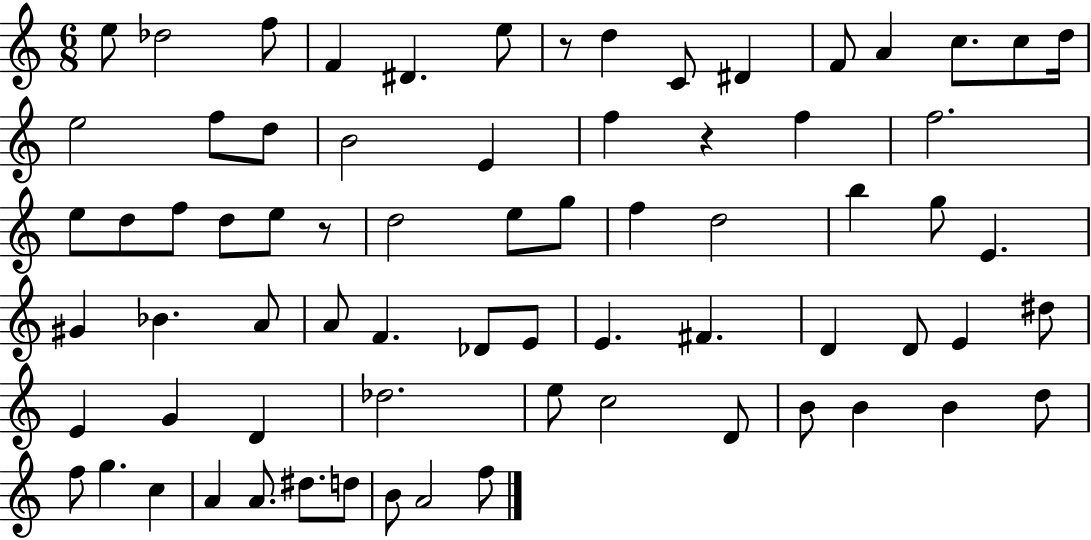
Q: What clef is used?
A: treble